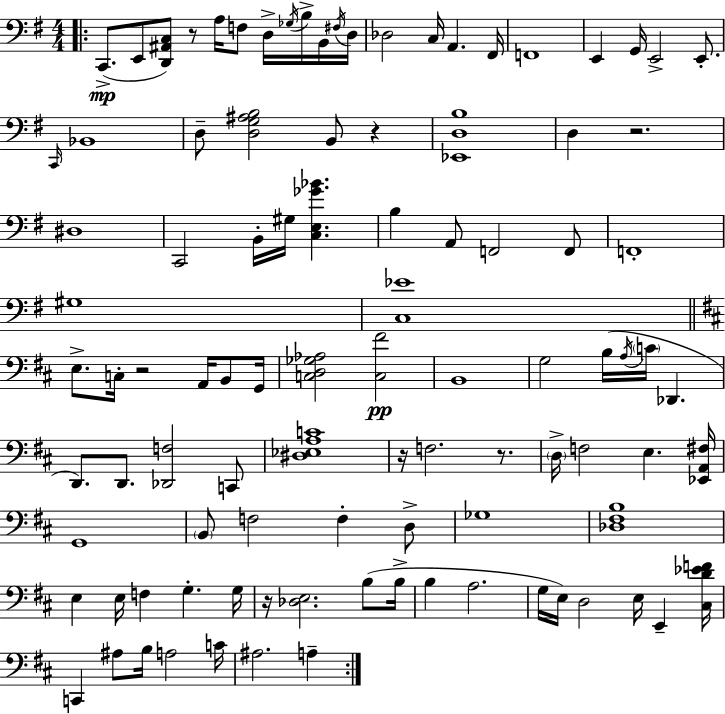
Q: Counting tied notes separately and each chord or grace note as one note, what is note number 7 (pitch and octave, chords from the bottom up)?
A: Gb3